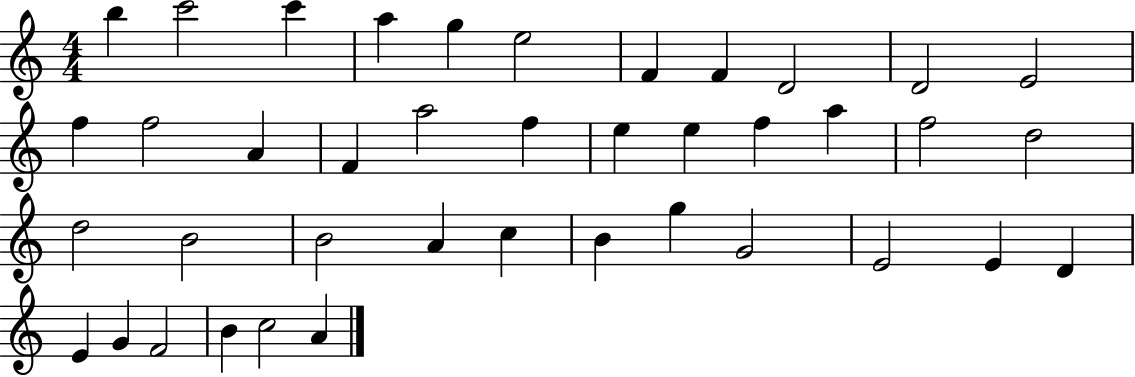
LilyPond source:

{
  \clef treble
  \numericTimeSignature
  \time 4/4
  \key c \major
  b''4 c'''2 c'''4 | a''4 g''4 e''2 | f'4 f'4 d'2 | d'2 e'2 | \break f''4 f''2 a'4 | f'4 a''2 f''4 | e''4 e''4 f''4 a''4 | f''2 d''2 | \break d''2 b'2 | b'2 a'4 c''4 | b'4 g''4 g'2 | e'2 e'4 d'4 | \break e'4 g'4 f'2 | b'4 c''2 a'4 | \bar "|."
}